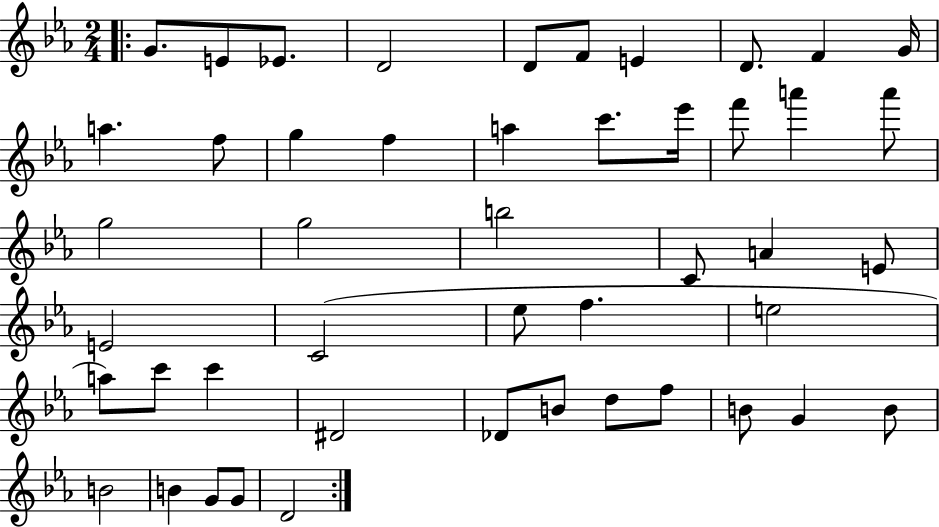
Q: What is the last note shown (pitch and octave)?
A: D4